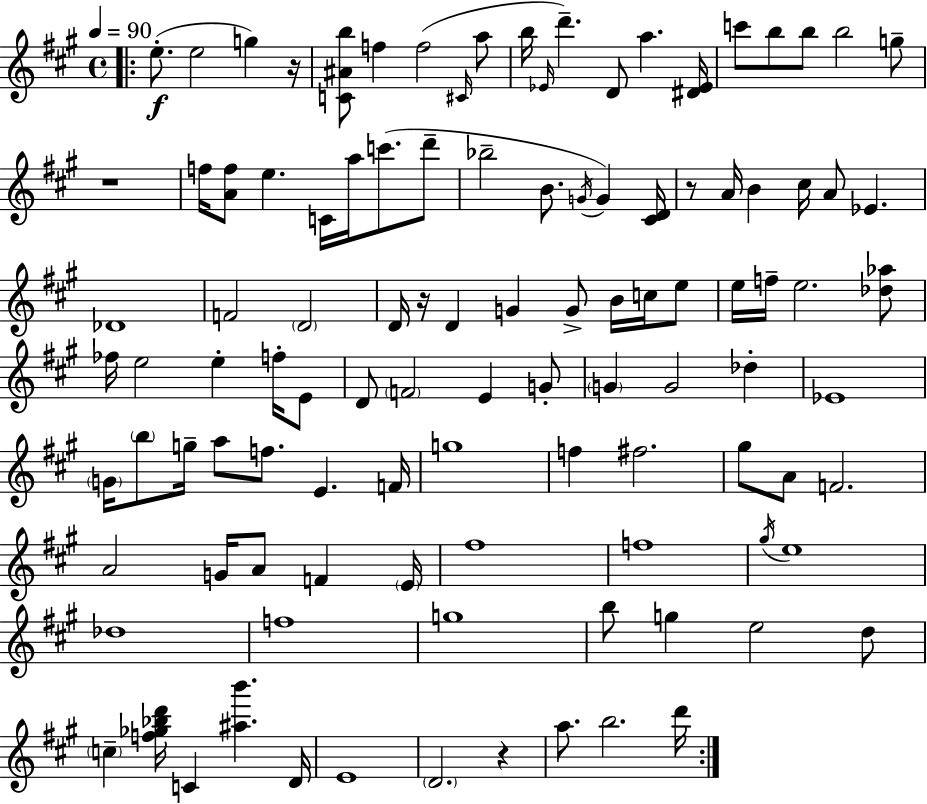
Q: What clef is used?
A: treble